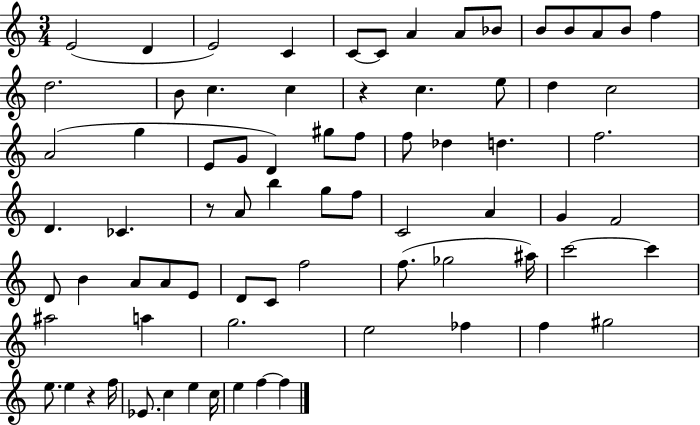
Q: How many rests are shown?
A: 3